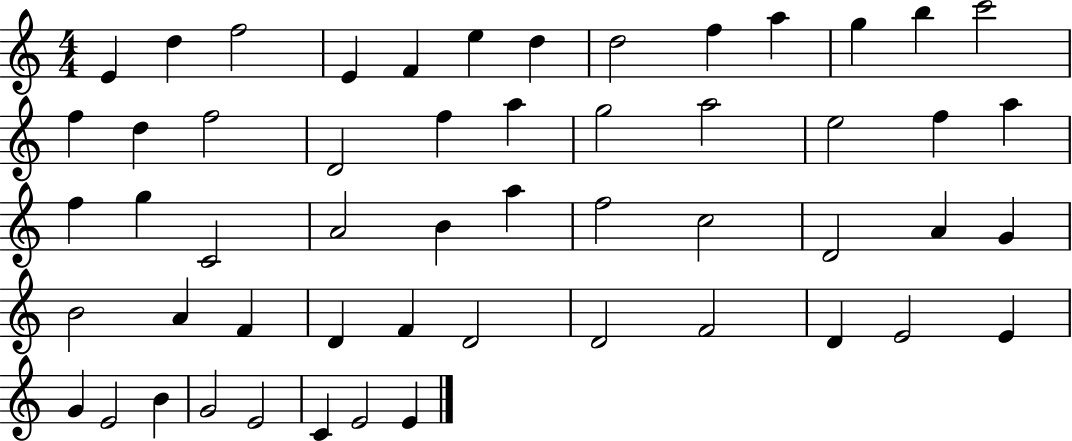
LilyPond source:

{
  \clef treble
  \numericTimeSignature
  \time 4/4
  \key c \major
  e'4 d''4 f''2 | e'4 f'4 e''4 d''4 | d''2 f''4 a''4 | g''4 b''4 c'''2 | \break f''4 d''4 f''2 | d'2 f''4 a''4 | g''2 a''2 | e''2 f''4 a''4 | \break f''4 g''4 c'2 | a'2 b'4 a''4 | f''2 c''2 | d'2 a'4 g'4 | \break b'2 a'4 f'4 | d'4 f'4 d'2 | d'2 f'2 | d'4 e'2 e'4 | \break g'4 e'2 b'4 | g'2 e'2 | c'4 e'2 e'4 | \bar "|."
}